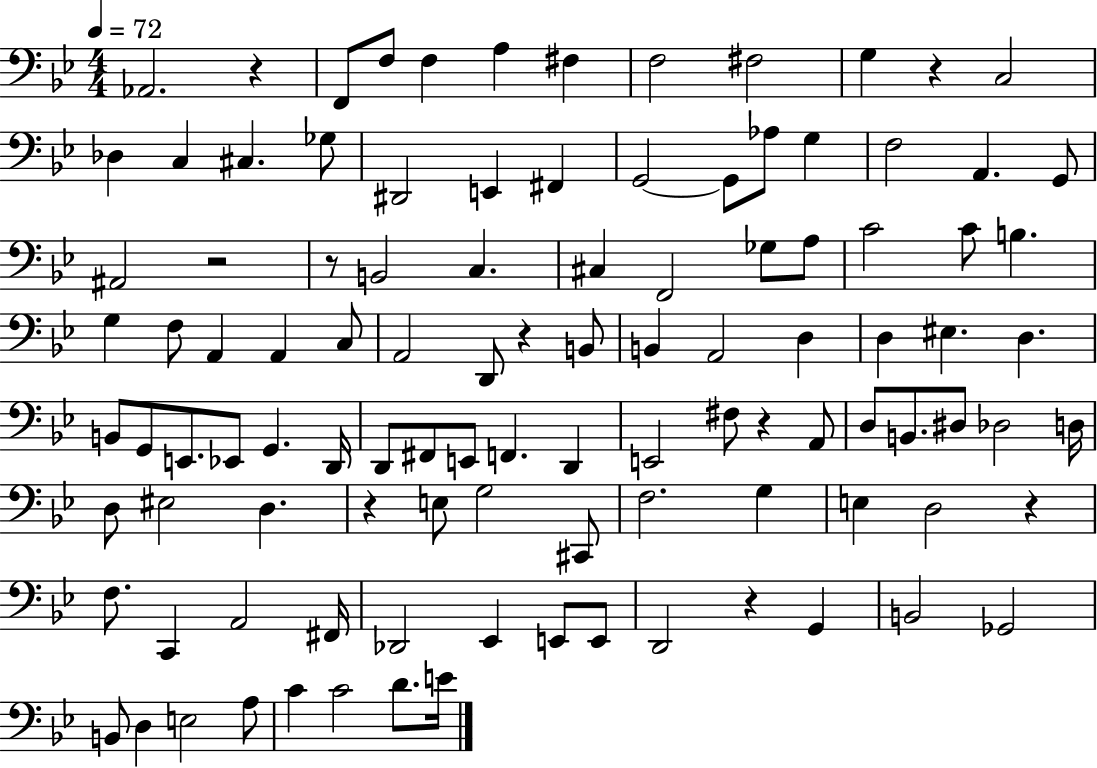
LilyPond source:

{
  \clef bass
  \numericTimeSignature
  \time 4/4
  \key bes \major
  \tempo 4 = 72
  aes,2. r4 | f,8 f8 f4 a4 fis4 | f2 fis2 | g4 r4 c2 | \break des4 c4 cis4. ges8 | dis,2 e,4 fis,4 | g,2~ g,8 aes8 g4 | f2 a,4. g,8 | \break ais,2 r2 | r8 b,2 c4. | cis4 f,2 ges8 a8 | c'2 c'8 b4. | \break g4 f8 a,4 a,4 c8 | a,2 d,8 r4 b,8 | b,4 a,2 d4 | d4 eis4. d4. | \break b,8 g,8 e,8. ees,8 g,4. d,16 | d,8 fis,8 e,8 f,4. d,4 | e,2 fis8 r4 a,8 | d8 b,8. dis8 des2 d16 | \break d8 eis2 d4. | r4 e8 g2 cis,8 | f2. g4 | e4 d2 r4 | \break f8. c,4 a,2 fis,16 | des,2 ees,4 e,8 e,8 | d,2 r4 g,4 | b,2 ges,2 | \break b,8 d4 e2 a8 | c'4 c'2 d'8. e'16 | \bar "|."
}